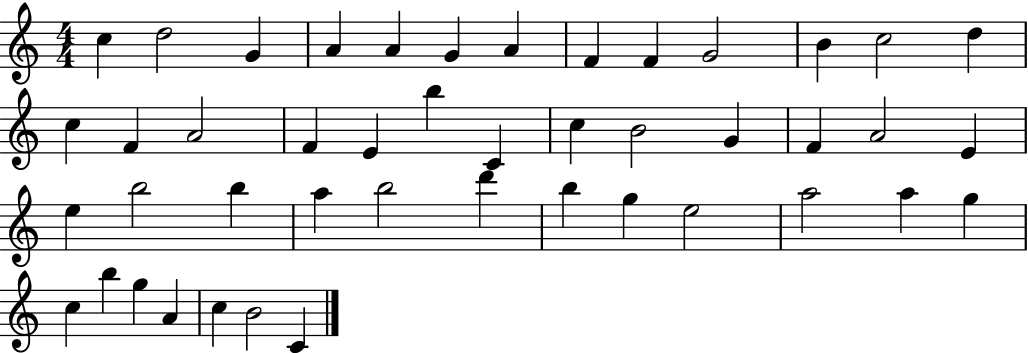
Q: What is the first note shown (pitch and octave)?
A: C5